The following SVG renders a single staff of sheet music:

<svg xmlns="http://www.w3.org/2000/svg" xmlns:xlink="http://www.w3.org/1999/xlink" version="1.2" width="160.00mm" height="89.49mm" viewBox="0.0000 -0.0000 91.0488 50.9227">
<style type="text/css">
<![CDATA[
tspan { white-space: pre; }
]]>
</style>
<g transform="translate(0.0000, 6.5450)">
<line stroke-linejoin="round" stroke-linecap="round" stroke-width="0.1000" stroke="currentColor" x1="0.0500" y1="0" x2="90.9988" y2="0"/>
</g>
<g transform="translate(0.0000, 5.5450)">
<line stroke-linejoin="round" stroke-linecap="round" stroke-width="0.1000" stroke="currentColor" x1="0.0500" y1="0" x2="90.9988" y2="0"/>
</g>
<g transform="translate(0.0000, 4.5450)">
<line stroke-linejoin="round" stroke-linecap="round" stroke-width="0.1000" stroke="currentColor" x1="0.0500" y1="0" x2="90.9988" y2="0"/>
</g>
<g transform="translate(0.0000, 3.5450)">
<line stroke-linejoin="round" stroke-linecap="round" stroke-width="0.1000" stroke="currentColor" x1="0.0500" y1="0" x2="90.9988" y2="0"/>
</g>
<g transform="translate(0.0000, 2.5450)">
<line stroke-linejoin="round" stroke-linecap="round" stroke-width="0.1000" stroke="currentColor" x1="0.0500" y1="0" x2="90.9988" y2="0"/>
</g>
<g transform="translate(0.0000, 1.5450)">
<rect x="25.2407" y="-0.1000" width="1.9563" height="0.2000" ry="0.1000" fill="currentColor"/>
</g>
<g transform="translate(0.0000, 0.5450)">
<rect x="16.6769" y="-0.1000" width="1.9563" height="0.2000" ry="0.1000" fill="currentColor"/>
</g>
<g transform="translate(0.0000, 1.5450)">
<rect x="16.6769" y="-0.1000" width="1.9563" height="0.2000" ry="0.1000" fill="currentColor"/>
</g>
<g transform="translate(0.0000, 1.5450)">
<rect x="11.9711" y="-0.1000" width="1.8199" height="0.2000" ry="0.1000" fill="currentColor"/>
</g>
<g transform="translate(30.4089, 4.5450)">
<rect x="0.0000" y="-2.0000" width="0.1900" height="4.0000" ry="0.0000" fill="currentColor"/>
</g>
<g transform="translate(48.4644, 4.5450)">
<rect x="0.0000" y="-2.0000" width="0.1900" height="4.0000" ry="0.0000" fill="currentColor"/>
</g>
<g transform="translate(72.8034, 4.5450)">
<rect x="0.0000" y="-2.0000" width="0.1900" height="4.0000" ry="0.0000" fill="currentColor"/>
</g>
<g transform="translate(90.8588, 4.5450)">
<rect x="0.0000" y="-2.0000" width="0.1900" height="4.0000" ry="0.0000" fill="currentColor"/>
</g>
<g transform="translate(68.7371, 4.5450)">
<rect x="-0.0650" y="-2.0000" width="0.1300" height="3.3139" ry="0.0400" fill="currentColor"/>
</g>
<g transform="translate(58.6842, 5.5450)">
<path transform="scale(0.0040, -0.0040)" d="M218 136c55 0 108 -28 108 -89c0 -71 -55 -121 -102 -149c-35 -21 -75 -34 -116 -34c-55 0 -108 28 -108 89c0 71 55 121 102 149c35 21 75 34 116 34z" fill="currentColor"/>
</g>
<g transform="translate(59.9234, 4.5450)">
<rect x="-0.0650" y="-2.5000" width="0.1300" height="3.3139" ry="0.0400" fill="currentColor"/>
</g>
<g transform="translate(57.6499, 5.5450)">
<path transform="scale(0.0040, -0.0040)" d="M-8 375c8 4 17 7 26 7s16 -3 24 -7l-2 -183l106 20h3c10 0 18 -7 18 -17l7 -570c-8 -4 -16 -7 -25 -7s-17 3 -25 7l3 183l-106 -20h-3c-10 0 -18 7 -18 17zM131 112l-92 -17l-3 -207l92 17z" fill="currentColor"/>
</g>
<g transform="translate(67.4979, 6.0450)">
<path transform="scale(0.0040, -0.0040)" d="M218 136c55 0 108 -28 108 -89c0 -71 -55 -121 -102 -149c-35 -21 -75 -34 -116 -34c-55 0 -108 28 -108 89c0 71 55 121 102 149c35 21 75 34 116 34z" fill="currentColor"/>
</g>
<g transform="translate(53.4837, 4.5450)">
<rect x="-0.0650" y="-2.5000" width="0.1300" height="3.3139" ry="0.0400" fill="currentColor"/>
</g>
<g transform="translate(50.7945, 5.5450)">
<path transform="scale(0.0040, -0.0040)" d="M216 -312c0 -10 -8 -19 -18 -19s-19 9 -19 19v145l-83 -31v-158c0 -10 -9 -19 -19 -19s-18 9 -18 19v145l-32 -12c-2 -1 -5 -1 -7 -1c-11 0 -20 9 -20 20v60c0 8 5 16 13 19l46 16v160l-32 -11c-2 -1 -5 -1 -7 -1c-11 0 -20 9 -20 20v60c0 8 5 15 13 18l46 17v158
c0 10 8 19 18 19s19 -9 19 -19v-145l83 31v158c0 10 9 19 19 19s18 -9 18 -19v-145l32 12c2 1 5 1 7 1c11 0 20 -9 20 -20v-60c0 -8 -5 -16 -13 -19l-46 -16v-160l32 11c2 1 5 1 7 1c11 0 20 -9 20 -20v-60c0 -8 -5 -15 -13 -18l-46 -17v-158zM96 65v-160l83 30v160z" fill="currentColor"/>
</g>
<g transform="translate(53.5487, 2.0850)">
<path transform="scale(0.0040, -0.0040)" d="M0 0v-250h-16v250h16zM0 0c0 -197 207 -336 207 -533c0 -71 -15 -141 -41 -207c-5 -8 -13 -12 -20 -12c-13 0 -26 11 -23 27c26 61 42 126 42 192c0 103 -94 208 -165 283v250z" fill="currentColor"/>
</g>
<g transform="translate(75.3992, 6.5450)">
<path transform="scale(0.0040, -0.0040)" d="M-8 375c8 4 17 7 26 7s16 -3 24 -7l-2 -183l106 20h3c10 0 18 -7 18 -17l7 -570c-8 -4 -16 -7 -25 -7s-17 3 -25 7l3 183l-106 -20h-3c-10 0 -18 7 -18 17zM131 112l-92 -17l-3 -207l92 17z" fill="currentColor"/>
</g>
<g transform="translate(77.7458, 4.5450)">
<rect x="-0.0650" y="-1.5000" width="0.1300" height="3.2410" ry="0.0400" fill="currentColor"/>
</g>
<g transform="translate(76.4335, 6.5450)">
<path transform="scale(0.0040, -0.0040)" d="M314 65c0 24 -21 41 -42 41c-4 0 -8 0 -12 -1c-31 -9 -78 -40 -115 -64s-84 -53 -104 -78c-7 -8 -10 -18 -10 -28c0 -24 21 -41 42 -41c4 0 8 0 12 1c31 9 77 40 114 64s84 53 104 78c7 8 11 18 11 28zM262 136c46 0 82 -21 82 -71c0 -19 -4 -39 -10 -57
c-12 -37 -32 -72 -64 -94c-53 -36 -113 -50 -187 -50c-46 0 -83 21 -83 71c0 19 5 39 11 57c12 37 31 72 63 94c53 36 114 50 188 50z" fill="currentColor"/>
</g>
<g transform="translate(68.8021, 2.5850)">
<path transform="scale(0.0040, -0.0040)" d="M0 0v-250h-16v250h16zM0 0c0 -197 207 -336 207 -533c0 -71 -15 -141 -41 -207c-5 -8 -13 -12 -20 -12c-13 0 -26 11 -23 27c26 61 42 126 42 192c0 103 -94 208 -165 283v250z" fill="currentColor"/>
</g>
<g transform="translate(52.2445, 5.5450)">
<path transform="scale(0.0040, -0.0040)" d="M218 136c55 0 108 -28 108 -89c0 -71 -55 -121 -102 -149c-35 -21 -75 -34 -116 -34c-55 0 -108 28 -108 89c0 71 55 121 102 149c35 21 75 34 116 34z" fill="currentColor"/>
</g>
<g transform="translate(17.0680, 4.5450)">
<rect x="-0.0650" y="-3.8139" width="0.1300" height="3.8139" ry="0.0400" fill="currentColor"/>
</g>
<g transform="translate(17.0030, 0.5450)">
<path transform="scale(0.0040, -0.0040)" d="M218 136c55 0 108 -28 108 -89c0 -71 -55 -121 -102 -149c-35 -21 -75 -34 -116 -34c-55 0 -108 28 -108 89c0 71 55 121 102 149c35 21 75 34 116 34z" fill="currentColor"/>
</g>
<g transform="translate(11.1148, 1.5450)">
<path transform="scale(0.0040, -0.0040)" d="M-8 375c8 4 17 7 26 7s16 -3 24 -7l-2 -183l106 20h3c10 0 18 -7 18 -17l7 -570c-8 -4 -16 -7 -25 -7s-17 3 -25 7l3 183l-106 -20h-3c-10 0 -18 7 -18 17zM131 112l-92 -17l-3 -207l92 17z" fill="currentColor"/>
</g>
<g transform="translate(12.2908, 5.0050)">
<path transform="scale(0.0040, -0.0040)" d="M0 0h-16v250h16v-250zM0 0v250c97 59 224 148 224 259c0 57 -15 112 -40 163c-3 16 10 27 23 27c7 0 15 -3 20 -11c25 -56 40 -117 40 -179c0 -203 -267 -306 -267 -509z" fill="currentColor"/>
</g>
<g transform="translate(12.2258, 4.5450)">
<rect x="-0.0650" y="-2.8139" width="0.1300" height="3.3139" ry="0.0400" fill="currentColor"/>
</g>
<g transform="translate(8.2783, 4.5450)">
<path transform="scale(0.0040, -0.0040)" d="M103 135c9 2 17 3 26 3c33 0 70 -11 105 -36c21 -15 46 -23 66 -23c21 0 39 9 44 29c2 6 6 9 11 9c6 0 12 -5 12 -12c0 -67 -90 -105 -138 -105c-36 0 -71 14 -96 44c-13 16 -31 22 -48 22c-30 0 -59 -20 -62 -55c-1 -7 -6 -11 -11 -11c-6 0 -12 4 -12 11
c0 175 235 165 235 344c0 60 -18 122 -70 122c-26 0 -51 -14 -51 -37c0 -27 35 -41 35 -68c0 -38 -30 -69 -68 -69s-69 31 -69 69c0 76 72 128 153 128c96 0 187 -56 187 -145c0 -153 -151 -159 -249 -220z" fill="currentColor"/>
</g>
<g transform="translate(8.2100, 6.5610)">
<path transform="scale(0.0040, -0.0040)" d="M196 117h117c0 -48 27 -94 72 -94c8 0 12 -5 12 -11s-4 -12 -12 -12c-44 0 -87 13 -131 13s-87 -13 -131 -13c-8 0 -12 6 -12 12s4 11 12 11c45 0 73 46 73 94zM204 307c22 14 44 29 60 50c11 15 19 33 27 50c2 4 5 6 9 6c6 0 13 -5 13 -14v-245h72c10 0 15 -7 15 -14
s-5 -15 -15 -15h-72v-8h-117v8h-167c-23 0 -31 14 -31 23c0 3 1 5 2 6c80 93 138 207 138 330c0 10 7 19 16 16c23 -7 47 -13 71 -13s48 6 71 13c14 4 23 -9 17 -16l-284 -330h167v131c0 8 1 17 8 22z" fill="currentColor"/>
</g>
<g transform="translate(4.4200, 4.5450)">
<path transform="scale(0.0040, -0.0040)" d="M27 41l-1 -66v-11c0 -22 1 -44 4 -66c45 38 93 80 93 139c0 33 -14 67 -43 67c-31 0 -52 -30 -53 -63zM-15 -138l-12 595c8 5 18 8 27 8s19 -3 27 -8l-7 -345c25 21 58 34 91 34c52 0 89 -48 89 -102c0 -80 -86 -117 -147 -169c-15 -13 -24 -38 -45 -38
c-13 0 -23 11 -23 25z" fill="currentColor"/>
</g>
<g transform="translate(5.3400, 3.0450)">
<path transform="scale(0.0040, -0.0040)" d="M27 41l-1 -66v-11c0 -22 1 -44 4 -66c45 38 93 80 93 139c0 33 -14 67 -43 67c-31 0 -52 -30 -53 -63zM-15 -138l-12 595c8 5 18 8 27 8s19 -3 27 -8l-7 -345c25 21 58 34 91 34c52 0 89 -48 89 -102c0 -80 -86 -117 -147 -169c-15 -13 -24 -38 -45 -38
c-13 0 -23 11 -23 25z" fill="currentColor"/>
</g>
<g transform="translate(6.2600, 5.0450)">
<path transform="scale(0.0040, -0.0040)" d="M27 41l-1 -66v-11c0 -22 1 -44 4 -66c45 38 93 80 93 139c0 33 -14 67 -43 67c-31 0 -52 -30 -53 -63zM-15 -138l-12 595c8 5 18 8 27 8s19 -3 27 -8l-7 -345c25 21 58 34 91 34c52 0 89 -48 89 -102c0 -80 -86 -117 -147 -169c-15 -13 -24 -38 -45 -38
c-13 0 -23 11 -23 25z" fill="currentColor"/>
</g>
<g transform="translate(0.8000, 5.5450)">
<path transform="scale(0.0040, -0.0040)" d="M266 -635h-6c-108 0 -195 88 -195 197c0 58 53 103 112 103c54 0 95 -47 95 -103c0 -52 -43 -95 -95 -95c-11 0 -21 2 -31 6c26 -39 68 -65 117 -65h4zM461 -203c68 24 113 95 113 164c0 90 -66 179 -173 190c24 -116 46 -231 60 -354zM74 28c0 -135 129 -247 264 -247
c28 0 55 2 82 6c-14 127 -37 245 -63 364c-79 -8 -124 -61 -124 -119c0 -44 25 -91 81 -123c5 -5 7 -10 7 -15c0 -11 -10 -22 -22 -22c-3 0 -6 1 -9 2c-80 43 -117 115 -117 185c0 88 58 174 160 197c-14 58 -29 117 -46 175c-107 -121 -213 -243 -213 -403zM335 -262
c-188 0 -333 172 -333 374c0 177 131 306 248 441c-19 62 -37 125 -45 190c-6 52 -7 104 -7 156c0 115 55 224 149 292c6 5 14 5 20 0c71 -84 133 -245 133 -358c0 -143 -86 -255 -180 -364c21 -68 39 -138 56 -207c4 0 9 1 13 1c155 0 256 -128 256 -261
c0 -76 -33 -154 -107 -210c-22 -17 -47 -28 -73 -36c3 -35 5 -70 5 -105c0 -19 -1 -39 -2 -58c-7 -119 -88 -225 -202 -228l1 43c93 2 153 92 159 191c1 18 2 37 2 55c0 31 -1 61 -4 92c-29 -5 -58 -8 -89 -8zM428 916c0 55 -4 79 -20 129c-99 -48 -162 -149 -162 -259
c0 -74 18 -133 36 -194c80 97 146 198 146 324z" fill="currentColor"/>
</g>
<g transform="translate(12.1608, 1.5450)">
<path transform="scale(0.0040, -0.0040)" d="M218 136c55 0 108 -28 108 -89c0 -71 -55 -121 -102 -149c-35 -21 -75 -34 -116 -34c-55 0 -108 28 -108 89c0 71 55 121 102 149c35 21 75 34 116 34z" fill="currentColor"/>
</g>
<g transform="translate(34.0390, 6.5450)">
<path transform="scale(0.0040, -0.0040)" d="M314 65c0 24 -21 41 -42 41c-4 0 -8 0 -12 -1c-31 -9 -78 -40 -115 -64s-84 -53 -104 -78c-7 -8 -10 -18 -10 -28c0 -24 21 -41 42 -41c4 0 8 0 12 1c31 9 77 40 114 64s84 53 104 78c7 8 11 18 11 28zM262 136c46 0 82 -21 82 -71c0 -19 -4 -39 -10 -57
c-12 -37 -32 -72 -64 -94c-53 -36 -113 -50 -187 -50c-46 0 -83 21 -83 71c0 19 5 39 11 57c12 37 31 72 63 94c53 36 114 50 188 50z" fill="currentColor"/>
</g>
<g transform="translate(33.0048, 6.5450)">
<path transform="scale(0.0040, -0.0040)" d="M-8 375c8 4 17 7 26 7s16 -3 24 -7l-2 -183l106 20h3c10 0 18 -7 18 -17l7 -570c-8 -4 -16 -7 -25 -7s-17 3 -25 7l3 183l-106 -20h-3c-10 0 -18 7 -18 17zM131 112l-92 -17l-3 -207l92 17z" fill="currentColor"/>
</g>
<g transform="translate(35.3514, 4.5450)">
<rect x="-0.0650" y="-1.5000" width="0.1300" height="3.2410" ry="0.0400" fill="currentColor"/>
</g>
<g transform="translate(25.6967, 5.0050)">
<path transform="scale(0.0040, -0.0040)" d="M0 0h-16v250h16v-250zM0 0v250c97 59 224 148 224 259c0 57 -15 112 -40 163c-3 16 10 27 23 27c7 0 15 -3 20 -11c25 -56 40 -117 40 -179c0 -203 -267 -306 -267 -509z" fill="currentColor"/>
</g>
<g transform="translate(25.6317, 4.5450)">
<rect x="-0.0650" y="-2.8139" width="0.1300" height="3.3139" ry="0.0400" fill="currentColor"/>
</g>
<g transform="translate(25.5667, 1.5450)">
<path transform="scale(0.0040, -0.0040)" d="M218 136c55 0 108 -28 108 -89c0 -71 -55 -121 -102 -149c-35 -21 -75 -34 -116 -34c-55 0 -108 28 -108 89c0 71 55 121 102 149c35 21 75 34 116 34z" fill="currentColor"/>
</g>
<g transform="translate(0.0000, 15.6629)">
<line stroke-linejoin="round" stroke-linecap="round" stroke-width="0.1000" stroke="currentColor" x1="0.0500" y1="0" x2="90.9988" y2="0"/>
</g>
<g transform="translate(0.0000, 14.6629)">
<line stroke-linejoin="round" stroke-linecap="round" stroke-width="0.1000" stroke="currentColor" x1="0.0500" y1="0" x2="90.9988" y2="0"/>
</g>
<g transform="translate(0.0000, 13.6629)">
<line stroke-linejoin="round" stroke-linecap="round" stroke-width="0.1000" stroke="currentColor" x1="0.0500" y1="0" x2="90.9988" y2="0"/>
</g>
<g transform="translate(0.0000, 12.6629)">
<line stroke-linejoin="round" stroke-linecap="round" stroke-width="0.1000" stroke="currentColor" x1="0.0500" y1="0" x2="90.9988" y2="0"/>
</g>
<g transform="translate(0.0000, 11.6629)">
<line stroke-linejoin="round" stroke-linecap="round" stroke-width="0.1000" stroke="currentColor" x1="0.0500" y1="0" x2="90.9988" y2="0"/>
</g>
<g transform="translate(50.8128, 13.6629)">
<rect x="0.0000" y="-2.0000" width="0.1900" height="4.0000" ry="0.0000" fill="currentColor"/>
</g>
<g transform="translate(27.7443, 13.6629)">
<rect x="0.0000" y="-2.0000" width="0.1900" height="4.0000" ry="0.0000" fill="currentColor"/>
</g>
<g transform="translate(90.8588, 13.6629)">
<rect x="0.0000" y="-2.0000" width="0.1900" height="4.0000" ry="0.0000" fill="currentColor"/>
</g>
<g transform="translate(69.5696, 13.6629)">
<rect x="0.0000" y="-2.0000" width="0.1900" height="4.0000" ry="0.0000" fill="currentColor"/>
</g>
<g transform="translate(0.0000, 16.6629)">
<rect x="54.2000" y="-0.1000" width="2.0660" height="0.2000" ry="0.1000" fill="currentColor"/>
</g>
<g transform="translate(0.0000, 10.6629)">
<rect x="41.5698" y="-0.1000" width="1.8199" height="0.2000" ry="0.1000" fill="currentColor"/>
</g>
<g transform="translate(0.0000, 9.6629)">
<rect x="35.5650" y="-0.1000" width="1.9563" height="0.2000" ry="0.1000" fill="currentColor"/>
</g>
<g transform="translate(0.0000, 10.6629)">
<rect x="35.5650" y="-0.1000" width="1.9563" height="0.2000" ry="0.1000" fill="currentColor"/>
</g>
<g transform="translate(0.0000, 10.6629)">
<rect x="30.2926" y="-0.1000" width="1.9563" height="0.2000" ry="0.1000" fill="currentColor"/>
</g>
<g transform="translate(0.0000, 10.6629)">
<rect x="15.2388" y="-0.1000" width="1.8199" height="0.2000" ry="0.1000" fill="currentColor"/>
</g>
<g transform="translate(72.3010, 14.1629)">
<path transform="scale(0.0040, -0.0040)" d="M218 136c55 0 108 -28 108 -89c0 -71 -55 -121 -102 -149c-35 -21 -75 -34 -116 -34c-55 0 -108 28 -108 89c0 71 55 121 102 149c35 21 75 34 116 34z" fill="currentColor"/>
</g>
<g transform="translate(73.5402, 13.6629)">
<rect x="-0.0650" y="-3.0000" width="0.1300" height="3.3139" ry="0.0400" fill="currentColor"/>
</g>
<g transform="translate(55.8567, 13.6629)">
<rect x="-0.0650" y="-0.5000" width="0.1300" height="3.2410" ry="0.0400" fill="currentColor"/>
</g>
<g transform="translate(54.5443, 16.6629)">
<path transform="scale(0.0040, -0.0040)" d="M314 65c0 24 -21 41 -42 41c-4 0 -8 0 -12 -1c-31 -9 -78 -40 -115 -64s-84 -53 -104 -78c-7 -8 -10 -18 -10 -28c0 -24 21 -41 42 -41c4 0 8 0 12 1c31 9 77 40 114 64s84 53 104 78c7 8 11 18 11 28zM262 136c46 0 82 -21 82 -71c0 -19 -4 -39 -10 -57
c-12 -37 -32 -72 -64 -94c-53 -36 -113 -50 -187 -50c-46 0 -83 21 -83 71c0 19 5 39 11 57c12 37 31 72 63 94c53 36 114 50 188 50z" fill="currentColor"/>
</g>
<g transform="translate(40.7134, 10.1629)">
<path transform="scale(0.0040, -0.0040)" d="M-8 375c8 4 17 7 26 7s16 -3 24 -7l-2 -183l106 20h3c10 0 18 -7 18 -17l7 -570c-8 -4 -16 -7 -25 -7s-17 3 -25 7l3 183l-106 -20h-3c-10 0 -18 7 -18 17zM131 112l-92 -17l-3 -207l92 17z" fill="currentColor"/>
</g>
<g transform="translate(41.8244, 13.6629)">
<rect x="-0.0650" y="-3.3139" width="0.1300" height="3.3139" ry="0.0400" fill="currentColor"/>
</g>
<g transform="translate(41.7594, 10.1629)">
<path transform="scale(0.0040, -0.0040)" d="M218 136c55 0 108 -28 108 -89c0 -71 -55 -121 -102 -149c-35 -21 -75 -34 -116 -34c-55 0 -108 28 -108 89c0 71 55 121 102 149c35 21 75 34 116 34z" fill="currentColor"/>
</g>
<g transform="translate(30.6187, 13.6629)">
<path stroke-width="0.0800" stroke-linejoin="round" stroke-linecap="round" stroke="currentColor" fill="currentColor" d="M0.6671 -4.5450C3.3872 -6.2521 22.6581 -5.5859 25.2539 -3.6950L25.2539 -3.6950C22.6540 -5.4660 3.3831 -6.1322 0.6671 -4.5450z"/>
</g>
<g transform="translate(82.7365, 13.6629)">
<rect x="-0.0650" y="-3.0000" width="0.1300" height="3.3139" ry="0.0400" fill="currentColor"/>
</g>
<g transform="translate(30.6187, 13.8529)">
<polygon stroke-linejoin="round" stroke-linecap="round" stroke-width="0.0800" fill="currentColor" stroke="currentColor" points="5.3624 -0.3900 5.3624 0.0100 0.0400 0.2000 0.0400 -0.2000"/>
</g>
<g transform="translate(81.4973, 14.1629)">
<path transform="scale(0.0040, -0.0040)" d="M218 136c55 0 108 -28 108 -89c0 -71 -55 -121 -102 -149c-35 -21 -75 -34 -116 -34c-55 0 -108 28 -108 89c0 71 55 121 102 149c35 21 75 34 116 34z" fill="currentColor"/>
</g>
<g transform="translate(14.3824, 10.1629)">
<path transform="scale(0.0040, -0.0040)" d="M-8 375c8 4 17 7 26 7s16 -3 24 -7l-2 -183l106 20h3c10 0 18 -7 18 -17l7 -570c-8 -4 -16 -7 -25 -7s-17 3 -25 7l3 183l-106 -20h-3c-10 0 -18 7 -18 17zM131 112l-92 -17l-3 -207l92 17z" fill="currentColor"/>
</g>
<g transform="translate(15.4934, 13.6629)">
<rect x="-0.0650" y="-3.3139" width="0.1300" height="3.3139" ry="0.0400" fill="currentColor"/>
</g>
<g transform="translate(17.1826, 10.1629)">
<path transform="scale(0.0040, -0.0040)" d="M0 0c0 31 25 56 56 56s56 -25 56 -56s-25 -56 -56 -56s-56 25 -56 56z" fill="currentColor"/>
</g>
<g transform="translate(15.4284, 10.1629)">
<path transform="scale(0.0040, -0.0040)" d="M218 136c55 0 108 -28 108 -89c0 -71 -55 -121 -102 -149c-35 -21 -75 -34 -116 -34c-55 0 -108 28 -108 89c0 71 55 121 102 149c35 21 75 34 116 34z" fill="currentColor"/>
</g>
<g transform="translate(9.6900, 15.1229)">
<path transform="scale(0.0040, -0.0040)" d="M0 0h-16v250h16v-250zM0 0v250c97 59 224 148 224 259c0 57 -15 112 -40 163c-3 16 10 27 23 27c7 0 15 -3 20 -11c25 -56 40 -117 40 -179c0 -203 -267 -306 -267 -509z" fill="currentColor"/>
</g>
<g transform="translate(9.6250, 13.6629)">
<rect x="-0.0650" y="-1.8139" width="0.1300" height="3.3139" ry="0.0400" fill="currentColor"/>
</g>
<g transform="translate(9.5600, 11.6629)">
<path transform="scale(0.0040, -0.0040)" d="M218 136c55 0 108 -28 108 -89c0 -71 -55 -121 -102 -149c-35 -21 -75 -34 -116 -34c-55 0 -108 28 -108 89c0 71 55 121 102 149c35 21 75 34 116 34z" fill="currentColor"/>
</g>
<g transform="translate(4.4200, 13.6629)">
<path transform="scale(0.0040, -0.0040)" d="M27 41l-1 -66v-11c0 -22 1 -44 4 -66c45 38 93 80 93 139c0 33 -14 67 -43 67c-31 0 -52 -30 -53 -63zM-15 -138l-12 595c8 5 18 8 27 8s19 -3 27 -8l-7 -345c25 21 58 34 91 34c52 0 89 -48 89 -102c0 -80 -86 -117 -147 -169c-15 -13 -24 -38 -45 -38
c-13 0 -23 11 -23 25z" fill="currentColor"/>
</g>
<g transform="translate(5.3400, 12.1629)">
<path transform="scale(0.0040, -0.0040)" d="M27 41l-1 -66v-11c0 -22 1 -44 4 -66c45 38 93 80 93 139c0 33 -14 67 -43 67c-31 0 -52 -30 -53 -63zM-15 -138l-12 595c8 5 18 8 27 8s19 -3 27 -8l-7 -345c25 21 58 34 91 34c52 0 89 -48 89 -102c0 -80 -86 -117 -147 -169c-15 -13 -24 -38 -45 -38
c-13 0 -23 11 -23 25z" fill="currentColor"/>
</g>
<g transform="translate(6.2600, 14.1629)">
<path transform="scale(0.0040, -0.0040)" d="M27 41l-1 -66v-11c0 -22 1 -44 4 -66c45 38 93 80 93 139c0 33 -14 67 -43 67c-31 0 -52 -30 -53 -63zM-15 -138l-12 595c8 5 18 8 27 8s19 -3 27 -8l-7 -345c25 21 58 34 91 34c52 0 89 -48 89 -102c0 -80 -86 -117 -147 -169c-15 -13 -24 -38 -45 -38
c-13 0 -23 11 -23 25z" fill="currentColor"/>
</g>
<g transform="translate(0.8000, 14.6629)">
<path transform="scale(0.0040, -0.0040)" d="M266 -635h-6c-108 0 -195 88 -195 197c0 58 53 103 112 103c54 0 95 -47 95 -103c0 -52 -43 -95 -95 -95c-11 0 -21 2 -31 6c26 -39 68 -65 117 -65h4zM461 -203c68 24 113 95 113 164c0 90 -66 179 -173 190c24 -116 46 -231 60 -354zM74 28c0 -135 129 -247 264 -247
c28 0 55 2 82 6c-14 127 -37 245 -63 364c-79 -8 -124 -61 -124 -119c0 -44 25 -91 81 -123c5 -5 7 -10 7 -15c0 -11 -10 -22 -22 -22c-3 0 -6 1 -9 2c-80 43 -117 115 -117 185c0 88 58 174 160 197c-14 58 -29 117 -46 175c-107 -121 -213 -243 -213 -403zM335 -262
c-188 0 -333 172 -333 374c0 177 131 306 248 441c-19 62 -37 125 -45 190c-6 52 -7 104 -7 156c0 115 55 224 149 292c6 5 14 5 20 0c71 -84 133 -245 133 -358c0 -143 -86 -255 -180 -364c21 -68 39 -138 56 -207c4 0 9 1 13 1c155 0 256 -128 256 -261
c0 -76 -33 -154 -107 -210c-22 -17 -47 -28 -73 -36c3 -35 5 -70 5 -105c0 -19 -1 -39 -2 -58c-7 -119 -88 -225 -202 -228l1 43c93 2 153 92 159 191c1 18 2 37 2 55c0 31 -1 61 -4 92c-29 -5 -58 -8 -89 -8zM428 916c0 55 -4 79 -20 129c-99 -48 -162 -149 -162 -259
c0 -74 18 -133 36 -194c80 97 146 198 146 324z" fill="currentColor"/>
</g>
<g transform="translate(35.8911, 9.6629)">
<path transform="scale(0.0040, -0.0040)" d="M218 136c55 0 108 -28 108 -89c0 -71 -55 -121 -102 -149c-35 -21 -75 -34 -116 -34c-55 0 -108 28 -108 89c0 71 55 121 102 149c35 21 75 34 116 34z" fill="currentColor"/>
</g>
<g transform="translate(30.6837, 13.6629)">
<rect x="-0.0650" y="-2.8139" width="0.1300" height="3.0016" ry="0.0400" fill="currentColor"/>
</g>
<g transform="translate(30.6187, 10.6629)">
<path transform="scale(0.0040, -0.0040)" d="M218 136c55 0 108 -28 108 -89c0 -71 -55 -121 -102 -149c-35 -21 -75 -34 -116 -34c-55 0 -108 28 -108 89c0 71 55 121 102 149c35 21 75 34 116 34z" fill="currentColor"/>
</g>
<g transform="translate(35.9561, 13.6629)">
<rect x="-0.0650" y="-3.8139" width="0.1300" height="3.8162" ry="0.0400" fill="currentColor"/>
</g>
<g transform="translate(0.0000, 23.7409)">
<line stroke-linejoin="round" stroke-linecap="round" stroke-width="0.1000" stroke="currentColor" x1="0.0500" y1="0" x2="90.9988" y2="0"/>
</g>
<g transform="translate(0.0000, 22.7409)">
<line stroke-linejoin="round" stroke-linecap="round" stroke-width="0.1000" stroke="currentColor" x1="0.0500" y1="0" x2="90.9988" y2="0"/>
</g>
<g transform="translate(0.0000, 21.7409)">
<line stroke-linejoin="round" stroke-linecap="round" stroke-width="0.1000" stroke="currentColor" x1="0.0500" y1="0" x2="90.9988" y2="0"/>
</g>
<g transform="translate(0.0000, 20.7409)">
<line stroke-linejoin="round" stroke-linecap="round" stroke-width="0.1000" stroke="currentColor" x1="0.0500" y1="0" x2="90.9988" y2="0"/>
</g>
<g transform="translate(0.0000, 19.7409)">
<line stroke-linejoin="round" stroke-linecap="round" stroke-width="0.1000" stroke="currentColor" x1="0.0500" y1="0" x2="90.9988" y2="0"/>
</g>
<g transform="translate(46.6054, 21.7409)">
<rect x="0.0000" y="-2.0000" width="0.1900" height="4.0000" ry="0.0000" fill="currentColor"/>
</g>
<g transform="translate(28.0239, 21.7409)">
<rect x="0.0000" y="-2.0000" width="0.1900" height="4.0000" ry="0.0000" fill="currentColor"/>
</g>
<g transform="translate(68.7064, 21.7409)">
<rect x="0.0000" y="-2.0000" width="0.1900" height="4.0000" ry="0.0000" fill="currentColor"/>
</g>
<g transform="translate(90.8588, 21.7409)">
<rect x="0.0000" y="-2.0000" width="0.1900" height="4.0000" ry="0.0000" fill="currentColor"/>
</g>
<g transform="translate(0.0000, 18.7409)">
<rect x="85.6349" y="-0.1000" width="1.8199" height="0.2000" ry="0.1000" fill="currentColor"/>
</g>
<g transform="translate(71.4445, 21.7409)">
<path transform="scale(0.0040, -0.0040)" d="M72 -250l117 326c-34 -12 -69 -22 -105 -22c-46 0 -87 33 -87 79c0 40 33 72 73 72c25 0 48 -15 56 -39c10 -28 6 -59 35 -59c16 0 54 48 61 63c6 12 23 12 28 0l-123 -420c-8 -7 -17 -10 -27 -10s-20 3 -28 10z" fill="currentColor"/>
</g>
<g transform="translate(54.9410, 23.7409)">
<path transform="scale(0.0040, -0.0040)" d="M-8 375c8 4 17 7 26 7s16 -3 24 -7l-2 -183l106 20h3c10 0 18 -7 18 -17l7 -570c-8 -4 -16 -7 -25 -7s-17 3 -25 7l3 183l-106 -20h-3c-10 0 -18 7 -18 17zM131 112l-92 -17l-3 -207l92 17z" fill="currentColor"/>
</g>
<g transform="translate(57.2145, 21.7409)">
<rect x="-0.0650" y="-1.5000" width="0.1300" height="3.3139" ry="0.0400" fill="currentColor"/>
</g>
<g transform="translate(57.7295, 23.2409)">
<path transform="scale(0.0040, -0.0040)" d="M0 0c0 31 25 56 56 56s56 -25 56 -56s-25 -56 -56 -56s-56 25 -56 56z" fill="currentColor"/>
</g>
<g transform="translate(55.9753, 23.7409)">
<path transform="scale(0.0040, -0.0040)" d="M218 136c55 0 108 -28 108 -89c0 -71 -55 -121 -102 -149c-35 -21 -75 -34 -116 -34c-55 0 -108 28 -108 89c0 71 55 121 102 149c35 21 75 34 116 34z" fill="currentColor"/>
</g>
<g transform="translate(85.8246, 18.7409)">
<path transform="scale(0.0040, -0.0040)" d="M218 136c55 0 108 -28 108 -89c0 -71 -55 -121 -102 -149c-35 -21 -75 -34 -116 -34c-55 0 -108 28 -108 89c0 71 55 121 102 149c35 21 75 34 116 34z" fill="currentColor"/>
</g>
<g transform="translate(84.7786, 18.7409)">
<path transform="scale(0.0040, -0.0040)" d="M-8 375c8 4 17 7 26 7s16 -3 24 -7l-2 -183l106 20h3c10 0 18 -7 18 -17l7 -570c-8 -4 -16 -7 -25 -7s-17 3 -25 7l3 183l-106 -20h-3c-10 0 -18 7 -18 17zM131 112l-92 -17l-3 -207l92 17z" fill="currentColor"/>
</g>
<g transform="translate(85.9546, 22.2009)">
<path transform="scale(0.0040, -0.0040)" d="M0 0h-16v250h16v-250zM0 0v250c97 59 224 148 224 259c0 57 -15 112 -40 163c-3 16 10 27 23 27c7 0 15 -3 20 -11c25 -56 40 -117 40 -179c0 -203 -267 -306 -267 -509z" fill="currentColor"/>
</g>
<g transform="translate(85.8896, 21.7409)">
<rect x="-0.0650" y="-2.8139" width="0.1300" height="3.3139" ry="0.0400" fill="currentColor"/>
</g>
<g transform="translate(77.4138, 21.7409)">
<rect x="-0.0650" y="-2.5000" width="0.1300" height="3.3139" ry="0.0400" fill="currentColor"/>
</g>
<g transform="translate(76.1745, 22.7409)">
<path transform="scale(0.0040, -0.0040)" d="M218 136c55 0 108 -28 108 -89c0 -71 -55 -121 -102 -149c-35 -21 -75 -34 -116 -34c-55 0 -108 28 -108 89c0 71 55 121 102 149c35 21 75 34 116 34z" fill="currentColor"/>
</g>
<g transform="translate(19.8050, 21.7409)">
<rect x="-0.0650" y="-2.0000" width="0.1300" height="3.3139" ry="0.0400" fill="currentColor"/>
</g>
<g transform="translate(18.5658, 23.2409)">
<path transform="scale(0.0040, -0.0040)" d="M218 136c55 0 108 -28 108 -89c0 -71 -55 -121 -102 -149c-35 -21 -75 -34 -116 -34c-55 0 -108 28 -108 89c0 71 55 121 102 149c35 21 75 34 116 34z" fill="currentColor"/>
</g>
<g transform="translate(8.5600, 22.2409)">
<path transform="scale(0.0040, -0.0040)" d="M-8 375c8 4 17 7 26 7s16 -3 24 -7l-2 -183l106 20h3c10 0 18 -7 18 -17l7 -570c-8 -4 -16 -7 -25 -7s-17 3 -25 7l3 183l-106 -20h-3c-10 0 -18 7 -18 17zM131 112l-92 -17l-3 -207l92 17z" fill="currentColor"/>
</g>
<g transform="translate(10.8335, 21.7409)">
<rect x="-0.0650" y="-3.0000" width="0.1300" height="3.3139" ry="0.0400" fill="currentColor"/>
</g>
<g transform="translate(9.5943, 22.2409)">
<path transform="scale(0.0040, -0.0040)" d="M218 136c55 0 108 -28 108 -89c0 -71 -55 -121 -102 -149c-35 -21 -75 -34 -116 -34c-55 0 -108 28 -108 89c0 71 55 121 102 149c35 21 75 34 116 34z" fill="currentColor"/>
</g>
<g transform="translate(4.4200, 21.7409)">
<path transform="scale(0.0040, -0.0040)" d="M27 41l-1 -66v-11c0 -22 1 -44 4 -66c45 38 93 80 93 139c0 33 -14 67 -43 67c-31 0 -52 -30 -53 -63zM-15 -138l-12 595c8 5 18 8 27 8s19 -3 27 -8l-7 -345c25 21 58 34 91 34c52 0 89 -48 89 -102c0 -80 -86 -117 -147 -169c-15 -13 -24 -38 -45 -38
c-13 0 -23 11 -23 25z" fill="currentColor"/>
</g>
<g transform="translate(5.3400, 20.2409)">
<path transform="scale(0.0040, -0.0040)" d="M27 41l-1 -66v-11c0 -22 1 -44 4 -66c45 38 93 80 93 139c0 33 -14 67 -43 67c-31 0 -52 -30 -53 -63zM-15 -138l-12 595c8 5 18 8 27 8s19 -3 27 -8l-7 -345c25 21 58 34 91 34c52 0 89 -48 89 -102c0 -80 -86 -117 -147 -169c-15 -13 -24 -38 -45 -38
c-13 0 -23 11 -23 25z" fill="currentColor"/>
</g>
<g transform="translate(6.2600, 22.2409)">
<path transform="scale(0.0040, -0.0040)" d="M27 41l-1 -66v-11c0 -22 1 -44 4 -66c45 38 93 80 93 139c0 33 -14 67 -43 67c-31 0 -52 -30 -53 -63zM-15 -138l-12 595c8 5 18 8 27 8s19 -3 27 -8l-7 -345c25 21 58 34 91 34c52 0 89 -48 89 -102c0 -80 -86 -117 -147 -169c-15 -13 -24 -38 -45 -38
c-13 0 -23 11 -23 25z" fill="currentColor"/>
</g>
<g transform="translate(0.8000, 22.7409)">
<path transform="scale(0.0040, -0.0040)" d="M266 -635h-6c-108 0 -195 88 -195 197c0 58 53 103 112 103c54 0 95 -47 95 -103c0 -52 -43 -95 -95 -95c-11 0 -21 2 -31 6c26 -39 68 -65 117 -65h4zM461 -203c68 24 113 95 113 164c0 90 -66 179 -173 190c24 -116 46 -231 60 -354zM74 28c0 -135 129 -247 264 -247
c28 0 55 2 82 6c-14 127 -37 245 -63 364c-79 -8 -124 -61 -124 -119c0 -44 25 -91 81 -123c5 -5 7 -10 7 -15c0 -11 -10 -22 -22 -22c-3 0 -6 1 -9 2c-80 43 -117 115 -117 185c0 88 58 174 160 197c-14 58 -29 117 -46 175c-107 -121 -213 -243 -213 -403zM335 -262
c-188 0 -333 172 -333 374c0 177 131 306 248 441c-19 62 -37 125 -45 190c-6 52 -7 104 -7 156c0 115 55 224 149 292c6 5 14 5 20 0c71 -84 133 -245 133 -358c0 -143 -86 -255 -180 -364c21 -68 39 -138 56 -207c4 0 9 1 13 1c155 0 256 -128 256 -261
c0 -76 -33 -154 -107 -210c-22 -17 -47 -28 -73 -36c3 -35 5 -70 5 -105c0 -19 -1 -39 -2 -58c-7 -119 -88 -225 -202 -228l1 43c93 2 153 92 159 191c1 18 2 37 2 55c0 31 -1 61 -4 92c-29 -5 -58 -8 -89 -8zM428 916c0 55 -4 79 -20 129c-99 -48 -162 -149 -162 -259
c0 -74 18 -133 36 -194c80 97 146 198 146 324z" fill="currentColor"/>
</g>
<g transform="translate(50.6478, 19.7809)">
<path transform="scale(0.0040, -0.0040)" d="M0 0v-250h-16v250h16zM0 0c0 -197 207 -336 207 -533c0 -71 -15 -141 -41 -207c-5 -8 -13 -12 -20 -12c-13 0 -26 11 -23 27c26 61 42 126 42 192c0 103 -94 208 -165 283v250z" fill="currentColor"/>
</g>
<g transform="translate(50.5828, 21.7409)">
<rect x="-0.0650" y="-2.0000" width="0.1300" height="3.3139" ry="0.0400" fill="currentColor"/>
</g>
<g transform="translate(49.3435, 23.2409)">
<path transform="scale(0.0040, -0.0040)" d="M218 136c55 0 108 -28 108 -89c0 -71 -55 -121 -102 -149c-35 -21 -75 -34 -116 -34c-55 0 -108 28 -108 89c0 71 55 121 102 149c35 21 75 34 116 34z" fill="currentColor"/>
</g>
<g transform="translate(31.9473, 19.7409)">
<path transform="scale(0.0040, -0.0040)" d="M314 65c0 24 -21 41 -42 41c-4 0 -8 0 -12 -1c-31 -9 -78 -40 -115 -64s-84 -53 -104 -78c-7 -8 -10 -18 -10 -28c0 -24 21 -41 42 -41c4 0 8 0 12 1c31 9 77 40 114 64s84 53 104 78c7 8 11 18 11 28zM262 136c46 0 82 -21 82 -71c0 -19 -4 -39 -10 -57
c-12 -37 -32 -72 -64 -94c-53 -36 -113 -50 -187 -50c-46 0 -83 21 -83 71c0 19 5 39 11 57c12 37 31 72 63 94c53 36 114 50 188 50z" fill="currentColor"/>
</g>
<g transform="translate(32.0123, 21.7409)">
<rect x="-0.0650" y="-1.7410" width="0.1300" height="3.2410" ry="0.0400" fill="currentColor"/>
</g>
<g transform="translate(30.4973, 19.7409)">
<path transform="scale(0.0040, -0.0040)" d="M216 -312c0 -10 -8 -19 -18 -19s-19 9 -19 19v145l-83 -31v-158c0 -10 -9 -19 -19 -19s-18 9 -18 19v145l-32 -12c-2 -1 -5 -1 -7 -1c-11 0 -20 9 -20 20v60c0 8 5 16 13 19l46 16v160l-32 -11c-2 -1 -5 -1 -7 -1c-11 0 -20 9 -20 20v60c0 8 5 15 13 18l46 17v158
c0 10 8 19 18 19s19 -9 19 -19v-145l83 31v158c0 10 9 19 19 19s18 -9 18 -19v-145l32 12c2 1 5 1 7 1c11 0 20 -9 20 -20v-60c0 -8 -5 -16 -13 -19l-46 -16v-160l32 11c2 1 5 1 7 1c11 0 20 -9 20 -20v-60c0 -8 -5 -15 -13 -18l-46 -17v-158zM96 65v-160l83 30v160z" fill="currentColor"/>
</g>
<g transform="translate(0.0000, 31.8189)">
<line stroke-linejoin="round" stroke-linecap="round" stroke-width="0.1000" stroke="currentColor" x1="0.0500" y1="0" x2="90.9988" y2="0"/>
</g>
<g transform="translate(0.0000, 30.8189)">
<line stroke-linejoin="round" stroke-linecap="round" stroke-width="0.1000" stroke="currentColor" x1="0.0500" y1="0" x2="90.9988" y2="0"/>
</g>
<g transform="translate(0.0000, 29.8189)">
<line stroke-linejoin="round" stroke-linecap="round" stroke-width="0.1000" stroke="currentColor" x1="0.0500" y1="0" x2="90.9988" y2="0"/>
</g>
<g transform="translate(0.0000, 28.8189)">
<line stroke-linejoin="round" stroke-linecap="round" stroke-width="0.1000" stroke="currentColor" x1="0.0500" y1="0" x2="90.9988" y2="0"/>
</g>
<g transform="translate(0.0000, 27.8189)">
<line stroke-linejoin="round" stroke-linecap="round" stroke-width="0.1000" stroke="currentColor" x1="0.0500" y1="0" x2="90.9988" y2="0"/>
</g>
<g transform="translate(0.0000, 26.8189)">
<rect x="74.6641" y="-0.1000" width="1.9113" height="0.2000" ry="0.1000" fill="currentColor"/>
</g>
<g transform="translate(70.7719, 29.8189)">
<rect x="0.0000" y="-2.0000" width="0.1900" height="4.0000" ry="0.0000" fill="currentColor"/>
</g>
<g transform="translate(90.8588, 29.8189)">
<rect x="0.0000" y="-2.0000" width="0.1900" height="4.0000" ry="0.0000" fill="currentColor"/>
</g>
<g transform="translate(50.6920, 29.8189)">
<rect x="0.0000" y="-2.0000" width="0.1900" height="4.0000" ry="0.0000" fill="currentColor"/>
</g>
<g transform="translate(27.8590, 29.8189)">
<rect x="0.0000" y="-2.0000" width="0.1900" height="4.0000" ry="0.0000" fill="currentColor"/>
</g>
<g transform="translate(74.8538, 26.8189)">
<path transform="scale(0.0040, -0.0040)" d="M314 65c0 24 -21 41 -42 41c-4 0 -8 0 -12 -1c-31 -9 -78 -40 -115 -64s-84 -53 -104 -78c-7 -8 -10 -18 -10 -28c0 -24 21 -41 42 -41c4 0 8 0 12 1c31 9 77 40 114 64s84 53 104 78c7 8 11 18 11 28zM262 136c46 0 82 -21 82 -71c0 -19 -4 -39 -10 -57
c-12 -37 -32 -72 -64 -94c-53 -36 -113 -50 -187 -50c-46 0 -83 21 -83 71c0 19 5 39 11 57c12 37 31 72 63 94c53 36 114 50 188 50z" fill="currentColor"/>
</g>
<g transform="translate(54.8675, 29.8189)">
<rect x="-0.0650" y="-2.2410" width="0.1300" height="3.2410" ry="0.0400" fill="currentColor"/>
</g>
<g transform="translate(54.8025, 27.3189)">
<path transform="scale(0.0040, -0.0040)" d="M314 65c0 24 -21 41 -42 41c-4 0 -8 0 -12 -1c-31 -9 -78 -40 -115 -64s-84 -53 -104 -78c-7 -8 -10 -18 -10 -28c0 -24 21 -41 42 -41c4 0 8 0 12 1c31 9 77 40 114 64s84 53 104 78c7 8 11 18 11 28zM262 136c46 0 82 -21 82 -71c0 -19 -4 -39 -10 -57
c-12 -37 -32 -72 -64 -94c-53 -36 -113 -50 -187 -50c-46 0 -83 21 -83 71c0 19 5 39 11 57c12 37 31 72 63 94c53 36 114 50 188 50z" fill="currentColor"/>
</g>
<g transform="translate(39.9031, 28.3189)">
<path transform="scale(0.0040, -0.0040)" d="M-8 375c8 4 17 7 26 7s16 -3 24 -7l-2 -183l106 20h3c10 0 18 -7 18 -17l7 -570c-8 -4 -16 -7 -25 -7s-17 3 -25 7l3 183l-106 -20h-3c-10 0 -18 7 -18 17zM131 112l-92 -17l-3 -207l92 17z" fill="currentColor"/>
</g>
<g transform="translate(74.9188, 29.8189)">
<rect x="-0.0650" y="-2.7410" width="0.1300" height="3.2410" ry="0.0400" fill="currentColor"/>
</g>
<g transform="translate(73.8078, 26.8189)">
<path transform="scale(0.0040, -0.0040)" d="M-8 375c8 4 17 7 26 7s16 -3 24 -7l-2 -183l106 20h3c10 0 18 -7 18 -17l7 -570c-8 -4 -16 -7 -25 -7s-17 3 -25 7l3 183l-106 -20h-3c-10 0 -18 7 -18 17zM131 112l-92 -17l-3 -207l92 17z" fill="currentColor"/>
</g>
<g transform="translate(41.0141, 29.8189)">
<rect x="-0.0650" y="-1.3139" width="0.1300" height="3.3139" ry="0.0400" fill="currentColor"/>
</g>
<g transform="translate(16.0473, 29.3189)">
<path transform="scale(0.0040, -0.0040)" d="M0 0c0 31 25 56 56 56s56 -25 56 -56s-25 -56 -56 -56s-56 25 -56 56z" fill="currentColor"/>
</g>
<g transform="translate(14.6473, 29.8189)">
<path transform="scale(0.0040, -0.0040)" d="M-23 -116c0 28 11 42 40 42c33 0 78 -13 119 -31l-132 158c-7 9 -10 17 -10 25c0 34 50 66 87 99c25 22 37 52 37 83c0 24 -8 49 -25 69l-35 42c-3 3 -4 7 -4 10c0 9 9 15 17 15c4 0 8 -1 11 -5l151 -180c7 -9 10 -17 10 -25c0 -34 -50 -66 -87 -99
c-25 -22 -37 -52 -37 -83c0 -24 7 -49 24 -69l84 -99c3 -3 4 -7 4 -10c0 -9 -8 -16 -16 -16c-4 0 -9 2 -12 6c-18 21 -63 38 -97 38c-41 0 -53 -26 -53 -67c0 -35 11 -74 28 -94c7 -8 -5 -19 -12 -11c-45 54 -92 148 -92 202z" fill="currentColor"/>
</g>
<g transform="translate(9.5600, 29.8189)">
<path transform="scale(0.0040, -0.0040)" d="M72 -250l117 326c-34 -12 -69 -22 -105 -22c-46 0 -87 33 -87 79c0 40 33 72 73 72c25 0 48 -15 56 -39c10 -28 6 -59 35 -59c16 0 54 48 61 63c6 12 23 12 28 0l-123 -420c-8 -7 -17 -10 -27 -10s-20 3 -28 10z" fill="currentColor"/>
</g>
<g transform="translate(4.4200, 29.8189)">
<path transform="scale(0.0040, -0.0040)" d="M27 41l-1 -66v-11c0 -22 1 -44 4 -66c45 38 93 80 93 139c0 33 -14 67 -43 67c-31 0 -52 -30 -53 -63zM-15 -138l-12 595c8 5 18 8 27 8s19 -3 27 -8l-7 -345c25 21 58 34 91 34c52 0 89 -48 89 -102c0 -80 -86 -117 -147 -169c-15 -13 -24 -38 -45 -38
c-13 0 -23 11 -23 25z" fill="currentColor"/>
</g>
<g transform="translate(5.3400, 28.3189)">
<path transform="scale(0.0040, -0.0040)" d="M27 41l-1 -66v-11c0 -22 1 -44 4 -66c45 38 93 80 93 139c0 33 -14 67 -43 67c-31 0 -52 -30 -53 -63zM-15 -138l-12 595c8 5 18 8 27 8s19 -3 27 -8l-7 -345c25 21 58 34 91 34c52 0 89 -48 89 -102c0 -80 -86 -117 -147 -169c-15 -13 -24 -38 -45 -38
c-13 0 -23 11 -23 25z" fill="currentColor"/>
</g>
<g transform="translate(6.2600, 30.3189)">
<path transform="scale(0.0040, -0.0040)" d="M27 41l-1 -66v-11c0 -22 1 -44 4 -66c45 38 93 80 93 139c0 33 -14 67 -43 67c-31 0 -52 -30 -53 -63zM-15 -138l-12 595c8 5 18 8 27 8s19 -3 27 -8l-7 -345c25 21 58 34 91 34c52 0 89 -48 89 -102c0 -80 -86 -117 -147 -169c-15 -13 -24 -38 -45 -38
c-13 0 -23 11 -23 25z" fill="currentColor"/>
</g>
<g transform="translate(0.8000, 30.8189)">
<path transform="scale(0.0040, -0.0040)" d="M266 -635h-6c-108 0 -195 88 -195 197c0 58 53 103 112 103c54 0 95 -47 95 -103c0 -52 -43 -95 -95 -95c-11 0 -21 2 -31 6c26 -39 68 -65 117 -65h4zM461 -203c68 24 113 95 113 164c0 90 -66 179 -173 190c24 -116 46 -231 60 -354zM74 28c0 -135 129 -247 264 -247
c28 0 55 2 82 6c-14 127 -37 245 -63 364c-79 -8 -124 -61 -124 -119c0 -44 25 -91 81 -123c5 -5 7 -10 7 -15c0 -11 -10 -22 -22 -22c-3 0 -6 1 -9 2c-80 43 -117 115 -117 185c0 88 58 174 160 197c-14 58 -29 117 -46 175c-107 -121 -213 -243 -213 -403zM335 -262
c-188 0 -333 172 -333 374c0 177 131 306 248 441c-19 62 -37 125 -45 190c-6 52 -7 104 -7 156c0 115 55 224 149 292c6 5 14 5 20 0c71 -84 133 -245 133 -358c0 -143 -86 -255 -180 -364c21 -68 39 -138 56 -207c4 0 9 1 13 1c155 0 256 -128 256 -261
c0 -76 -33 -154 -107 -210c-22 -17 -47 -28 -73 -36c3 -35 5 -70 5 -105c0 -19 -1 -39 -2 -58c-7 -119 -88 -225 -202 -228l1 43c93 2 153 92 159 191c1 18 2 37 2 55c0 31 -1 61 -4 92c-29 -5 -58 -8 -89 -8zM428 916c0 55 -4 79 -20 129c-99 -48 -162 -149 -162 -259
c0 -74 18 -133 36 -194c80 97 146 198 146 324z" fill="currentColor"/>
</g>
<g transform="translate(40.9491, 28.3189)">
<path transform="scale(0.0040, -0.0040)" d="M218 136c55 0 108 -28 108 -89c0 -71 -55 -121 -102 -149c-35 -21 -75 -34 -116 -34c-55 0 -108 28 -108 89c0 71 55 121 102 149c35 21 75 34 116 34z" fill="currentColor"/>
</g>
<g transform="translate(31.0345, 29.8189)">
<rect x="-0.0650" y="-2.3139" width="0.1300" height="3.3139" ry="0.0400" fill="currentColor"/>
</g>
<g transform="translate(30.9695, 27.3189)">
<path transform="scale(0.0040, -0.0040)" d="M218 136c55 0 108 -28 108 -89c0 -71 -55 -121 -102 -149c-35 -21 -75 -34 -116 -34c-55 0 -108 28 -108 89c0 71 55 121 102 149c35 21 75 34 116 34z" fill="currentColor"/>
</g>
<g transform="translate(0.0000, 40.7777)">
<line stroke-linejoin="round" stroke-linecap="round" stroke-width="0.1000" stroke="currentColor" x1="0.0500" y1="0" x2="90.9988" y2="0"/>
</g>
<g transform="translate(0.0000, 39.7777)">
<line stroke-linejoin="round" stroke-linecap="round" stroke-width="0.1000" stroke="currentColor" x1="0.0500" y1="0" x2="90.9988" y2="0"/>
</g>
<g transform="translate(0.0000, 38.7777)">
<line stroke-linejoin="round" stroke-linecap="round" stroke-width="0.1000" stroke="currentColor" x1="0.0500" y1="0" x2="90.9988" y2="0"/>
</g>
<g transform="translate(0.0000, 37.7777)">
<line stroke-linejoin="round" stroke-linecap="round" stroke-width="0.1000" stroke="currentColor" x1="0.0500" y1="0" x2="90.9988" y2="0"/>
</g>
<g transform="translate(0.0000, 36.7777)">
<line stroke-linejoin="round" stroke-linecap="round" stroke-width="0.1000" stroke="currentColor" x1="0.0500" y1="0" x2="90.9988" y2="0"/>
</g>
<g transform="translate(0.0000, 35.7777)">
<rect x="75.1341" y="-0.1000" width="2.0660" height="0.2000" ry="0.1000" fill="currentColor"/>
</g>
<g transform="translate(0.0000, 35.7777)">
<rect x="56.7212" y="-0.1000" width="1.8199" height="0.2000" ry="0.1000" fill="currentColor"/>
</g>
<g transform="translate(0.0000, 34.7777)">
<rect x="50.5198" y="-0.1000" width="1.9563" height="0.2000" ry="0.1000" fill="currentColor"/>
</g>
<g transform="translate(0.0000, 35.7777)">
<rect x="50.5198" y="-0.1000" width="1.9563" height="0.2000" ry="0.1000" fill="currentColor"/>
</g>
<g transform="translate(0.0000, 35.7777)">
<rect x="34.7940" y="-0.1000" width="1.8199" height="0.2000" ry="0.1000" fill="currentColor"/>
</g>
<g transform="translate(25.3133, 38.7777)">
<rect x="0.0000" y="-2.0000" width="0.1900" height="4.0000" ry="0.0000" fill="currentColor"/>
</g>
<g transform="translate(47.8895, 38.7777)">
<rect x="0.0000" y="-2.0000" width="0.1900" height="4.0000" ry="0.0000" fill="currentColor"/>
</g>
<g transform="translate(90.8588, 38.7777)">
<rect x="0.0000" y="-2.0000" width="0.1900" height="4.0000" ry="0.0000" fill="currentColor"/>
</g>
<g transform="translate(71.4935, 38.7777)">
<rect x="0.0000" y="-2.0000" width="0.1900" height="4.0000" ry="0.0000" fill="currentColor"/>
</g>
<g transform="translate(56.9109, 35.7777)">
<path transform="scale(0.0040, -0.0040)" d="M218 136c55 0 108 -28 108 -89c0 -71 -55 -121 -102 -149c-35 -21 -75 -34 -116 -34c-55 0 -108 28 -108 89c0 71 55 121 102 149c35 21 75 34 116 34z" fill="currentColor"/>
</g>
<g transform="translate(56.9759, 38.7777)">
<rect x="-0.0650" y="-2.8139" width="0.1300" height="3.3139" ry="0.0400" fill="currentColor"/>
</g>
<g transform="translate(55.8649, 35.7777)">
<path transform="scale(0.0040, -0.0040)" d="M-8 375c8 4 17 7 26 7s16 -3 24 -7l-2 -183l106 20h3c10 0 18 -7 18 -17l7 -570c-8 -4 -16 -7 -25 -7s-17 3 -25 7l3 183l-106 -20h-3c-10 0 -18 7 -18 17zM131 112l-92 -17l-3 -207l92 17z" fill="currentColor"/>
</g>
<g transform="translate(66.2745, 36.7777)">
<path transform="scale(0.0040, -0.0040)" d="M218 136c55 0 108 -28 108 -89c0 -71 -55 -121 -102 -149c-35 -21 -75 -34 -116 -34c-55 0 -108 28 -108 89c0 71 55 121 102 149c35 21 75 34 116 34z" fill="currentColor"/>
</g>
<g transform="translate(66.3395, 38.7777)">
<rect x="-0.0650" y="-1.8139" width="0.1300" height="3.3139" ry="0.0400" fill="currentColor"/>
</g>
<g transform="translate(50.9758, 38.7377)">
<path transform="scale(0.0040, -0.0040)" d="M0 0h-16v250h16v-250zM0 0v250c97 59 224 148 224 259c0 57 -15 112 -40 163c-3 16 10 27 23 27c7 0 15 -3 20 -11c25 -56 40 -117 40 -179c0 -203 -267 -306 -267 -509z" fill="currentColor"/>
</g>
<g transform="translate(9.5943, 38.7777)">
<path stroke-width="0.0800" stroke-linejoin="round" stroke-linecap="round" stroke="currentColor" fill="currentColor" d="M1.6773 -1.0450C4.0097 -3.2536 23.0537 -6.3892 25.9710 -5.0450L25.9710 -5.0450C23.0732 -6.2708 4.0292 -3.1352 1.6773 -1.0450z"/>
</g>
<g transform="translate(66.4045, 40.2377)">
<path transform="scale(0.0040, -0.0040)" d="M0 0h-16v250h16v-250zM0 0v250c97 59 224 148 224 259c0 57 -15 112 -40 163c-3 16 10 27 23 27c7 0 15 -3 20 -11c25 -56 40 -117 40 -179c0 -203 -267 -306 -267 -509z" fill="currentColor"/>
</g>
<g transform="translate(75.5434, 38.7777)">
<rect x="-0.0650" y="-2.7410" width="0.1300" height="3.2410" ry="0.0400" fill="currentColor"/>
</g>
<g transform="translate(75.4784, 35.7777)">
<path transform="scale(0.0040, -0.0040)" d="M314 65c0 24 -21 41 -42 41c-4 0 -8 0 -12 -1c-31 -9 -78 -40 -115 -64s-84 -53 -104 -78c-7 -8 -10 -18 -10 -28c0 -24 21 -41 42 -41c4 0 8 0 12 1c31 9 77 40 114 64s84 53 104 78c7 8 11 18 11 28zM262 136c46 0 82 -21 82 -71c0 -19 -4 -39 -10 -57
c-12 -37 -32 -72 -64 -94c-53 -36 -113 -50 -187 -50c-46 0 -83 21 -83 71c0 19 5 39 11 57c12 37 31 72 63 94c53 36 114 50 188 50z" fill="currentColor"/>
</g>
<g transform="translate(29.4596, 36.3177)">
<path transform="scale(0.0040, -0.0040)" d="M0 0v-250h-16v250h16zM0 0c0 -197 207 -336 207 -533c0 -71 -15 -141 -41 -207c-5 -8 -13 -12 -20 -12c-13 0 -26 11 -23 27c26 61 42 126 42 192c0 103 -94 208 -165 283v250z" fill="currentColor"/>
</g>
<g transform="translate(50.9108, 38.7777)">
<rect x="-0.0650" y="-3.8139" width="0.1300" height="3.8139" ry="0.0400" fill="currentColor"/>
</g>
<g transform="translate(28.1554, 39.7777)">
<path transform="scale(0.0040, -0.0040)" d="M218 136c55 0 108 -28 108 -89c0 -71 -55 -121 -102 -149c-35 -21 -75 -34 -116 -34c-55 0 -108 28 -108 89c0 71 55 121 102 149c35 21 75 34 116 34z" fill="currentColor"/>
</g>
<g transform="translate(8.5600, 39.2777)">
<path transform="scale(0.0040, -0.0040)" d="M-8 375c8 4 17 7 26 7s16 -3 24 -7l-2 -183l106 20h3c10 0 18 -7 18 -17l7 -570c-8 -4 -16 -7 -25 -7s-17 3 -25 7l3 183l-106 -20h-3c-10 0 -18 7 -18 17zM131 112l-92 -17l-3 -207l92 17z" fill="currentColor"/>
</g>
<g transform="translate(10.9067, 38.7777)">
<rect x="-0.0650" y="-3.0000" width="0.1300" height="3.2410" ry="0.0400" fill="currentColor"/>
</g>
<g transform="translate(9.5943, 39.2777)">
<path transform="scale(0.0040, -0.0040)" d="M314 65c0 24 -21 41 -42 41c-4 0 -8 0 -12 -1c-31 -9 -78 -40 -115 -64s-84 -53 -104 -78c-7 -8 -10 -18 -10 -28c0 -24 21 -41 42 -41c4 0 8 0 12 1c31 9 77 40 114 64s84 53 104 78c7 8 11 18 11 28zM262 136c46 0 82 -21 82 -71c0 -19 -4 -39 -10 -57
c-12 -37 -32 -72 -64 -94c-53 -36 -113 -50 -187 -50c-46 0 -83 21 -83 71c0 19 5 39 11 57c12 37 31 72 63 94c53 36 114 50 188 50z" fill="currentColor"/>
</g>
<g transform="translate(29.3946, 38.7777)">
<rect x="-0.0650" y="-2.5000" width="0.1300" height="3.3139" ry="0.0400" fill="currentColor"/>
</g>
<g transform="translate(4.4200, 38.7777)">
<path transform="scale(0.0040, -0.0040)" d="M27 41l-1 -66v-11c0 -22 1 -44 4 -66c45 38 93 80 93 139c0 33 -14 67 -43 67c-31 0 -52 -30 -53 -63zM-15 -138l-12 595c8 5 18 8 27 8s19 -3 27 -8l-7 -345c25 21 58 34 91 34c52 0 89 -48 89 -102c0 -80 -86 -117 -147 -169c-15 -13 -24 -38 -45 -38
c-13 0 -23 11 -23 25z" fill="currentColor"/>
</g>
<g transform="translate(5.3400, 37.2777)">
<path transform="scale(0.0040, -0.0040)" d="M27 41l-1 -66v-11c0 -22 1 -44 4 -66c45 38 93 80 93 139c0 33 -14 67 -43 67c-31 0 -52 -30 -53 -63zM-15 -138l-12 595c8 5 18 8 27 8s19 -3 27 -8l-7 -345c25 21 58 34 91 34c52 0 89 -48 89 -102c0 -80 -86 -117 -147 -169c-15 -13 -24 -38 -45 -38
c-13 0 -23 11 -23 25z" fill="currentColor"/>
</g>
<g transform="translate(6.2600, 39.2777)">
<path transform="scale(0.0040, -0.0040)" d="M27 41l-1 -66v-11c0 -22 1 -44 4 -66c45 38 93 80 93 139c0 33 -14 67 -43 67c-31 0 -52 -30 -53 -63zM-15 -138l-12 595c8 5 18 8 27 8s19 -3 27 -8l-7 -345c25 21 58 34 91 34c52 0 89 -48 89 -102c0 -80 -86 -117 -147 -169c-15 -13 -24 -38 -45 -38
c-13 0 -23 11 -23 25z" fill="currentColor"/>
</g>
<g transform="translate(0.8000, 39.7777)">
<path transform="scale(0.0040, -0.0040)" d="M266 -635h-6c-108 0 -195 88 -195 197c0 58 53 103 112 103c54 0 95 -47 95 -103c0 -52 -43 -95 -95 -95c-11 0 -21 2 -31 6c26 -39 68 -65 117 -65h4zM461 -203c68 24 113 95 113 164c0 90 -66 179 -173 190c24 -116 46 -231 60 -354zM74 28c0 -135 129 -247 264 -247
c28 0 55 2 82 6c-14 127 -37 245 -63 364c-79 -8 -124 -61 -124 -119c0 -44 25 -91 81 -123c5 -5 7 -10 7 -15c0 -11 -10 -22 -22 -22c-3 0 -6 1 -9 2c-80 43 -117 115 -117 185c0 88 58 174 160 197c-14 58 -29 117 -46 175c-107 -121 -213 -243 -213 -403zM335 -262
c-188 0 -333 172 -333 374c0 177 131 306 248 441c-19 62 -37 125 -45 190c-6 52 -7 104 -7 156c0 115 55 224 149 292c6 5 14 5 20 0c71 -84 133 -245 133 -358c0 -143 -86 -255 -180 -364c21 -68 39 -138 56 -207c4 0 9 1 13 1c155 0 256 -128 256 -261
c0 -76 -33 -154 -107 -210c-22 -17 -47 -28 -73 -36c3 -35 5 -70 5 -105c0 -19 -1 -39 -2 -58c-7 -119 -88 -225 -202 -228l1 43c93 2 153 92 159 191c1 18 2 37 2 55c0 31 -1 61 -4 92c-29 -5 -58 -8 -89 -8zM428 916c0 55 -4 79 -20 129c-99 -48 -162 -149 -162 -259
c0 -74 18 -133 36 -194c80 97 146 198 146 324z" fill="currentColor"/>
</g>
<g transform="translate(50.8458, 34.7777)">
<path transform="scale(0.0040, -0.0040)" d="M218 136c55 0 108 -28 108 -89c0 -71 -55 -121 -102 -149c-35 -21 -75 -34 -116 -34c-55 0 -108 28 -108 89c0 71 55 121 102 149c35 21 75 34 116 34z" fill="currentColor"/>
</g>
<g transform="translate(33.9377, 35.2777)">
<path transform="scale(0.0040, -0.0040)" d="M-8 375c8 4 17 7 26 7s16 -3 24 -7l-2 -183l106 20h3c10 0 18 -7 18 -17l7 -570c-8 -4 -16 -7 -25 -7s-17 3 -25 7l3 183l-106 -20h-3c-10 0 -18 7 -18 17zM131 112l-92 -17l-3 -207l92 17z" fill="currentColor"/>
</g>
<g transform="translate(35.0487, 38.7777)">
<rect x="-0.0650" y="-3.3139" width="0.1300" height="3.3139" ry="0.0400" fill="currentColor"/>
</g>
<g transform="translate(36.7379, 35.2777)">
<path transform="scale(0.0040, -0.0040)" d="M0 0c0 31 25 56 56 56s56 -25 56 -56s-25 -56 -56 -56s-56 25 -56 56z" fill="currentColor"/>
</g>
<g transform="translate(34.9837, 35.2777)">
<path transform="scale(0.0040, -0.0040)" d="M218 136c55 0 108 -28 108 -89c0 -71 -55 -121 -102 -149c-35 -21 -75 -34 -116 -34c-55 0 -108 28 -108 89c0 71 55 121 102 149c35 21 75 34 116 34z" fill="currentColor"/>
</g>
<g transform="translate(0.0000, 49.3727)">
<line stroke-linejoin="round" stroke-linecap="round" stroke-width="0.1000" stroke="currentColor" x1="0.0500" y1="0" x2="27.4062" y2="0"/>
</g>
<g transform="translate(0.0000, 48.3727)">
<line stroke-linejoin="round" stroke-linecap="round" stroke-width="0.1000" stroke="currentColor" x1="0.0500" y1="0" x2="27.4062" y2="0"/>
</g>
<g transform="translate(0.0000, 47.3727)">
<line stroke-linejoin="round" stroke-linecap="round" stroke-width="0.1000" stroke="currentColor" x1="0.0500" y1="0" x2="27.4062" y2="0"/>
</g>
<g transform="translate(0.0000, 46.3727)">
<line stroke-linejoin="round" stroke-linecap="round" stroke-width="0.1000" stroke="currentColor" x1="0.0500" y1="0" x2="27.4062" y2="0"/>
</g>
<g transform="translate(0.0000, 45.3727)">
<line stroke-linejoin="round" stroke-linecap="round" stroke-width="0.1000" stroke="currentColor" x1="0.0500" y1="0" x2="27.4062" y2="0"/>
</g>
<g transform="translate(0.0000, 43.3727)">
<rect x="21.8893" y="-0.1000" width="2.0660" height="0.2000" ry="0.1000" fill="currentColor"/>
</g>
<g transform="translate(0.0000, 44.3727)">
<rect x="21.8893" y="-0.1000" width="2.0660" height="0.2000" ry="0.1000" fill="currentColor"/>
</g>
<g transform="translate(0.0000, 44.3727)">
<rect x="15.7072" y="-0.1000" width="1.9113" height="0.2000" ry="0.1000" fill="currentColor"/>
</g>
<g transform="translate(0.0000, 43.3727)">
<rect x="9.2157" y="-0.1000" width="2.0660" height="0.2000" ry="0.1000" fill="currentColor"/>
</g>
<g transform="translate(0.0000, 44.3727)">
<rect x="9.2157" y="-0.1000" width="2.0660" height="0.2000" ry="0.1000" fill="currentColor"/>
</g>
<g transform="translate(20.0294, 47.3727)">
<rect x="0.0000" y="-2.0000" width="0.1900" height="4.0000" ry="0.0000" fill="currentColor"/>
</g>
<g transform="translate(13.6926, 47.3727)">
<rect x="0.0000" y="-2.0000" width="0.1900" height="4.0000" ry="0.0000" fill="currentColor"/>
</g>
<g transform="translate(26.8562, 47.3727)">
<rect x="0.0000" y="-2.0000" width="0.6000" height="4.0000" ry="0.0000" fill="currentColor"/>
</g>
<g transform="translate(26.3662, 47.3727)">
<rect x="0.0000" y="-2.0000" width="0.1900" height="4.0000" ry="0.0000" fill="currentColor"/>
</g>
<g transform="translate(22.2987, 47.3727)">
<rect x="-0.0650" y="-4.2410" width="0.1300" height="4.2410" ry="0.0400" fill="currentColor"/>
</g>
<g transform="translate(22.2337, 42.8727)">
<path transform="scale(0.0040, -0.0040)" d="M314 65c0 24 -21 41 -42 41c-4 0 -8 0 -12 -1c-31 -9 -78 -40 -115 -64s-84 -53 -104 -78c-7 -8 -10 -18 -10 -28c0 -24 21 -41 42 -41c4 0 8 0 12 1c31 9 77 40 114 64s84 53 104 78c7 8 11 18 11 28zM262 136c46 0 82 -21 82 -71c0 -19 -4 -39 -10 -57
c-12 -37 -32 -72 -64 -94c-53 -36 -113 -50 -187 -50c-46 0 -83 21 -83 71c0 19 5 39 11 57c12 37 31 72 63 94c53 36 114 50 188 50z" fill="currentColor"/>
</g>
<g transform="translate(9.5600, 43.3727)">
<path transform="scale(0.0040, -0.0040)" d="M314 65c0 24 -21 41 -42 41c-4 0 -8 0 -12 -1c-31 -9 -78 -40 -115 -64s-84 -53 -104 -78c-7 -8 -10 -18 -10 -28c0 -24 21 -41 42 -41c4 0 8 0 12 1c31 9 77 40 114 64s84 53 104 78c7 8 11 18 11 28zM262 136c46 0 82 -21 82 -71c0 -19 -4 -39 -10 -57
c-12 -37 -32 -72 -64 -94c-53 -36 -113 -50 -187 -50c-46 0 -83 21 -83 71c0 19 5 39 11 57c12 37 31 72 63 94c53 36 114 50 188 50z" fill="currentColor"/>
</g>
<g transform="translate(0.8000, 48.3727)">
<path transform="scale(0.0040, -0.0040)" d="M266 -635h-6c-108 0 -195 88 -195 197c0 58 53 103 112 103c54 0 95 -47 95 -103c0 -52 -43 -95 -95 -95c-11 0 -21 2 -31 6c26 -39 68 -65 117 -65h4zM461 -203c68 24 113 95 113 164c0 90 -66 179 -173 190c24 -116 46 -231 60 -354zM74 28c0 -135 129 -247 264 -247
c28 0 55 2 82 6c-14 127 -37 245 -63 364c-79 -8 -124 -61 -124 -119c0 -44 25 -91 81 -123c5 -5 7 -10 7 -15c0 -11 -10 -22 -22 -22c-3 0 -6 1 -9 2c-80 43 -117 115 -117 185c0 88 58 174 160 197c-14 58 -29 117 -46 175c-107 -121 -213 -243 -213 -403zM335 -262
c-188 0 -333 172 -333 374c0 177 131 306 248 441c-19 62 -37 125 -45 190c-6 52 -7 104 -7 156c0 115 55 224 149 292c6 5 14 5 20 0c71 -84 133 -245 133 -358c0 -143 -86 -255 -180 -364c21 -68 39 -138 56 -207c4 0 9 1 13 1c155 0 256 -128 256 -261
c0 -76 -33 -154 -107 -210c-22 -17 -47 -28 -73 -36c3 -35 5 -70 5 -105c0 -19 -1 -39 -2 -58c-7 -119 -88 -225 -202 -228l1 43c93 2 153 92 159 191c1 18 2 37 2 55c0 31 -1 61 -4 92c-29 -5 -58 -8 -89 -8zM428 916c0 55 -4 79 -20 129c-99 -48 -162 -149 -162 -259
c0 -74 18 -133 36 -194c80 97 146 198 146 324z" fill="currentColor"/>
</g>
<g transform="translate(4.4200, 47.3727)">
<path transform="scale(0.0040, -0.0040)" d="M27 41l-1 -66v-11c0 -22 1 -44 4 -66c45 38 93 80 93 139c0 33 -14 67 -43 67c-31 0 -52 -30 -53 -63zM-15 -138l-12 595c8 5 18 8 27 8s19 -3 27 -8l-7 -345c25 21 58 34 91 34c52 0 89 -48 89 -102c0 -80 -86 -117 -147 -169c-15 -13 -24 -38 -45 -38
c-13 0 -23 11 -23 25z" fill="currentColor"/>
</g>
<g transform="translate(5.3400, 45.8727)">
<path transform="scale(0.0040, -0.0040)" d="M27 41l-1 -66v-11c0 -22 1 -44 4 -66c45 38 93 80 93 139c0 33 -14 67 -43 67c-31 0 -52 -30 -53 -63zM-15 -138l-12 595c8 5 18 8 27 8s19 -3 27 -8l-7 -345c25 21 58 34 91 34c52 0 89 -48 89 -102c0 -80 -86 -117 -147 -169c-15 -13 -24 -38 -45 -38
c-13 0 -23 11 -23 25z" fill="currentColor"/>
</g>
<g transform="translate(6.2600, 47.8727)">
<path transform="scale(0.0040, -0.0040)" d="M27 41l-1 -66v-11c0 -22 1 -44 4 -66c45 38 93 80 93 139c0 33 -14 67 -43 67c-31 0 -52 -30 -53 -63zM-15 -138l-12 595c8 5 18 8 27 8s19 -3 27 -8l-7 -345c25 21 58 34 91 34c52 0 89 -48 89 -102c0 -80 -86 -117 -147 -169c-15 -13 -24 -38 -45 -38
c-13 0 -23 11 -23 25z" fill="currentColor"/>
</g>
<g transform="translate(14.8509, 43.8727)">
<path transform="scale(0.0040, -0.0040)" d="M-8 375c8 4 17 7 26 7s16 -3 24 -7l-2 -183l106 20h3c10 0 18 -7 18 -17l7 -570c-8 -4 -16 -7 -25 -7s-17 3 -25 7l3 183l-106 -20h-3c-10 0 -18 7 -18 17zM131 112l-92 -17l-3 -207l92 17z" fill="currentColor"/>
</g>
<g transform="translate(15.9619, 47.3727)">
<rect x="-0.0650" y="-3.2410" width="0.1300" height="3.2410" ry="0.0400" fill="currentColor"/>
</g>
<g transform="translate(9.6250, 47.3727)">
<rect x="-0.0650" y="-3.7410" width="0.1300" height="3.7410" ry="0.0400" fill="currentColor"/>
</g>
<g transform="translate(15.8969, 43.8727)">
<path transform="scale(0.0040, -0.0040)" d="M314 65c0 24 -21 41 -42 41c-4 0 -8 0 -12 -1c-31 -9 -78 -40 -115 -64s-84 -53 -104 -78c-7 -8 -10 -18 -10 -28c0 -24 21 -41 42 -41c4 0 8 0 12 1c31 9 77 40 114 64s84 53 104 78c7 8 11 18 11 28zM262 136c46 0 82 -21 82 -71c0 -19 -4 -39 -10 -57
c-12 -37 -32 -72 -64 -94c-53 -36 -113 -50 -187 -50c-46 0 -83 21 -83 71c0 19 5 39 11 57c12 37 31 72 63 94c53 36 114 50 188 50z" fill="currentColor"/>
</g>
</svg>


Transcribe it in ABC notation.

X:1
T:
M:2/4
L:1/8
K:Eb
=a c'2 =a | =E4 | ^G =G2 F | =E4 |
f =b3 | (a c' =b2 | C4) | A2 A2 |
=A2 F2 | ^f4 | F =E3 | z G2 =a |
z z3 | g2 =e2 | g4 | =a4 |
(=A4 | G =b3) | c' =a2 f | a4 |
c'4 | =b4 | d'4 |]